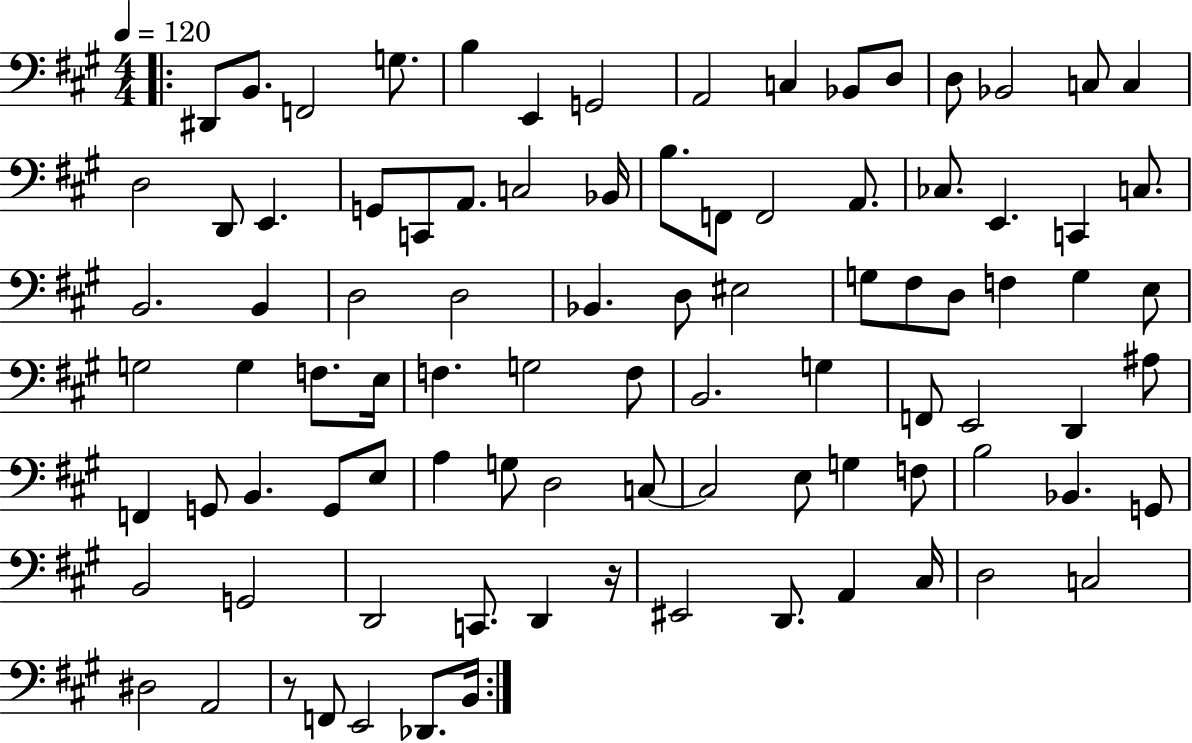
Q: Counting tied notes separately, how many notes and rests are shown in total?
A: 92